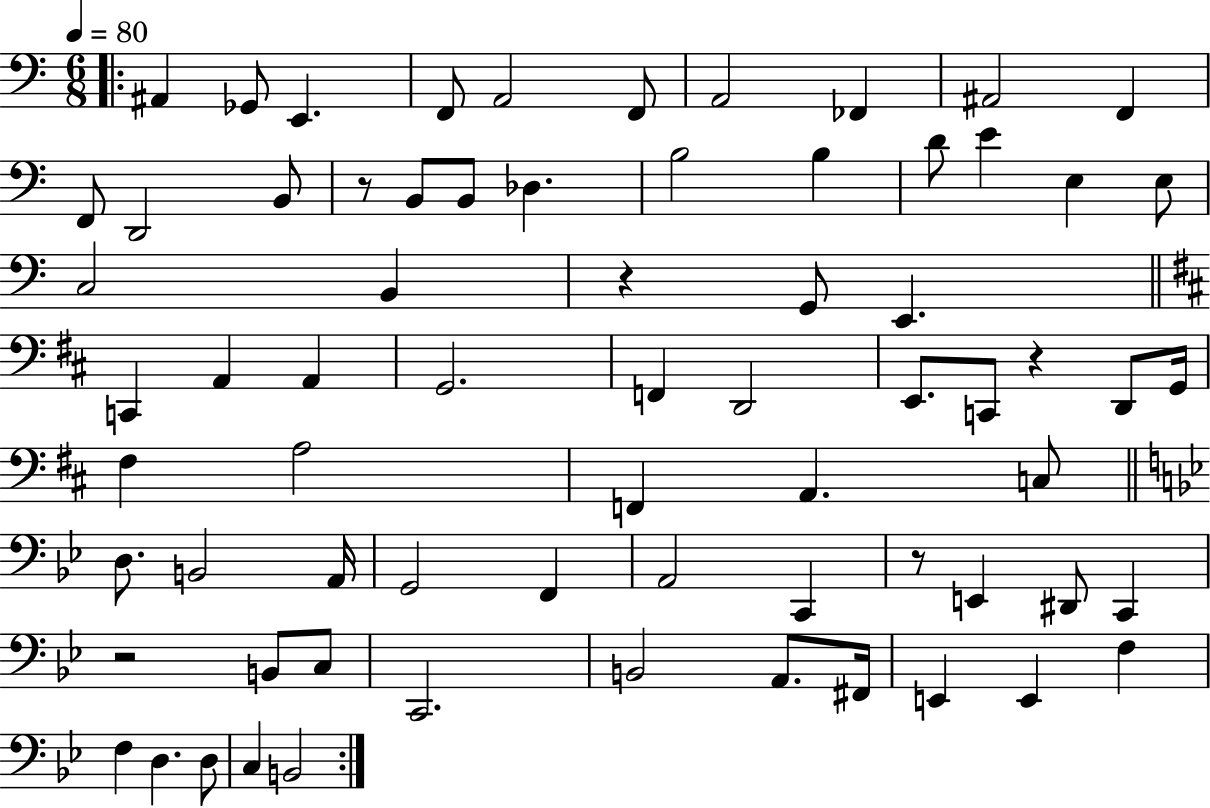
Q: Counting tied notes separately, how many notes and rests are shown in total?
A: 70